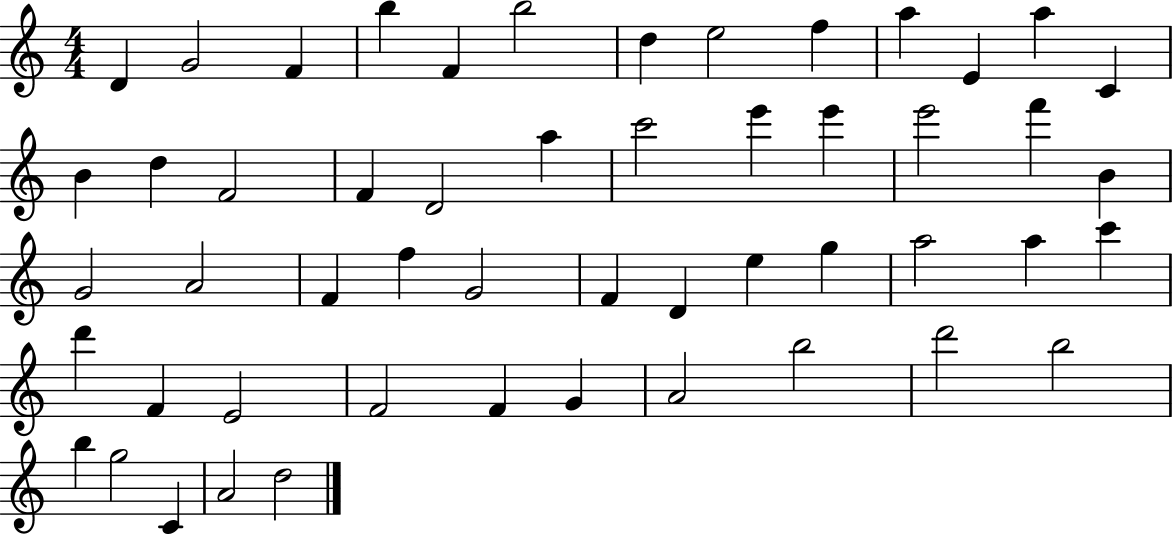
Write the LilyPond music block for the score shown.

{
  \clef treble
  \numericTimeSignature
  \time 4/4
  \key c \major
  d'4 g'2 f'4 | b''4 f'4 b''2 | d''4 e''2 f''4 | a''4 e'4 a''4 c'4 | \break b'4 d''4 f'2 | f'4 d'2 a''4 | c'''2 e'''4 e'''4 | e'''2 f'''4 b'4 | \break g'2 a'2 | f'4 f''4 g'2 | f'4 d'4 e''4 g''4 | a''2 a''4 c'''4 | \break d'''4 f'4 e'2 | f'2 f'4 g'4 | a'2 b''2 | d'''2 b''2 | \break b''4 g''2 c'4 | a'2 d''2 | \bar "|."
}